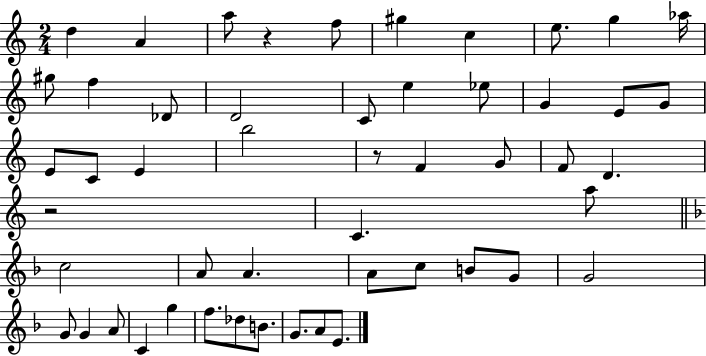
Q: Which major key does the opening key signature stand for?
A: C major